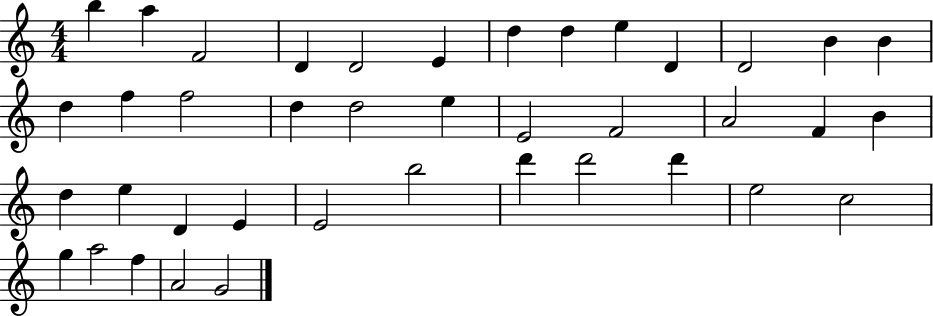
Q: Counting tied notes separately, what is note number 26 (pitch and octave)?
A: E5